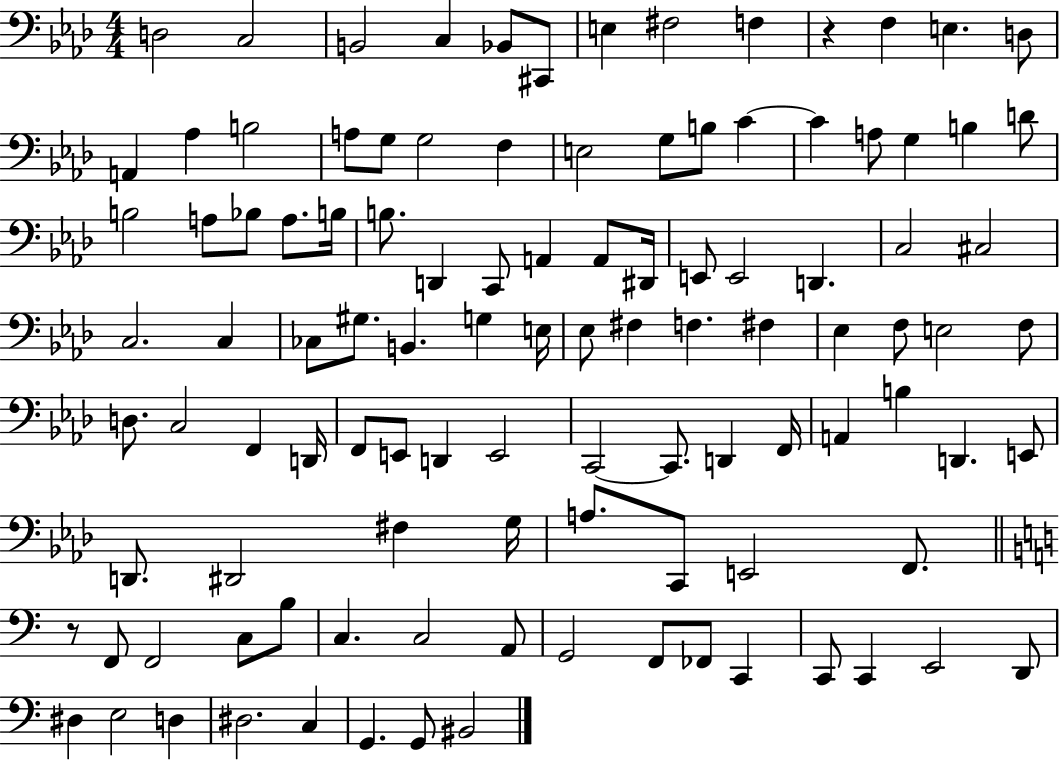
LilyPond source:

{
  \clef bass
  \numericTimeSignature
  \time 4/4
  \key aes \major
  d2 c2 | b,2 c4 bes,8 cis,8 | e4 fis2 f4 | r4 f4 e4. d8 | \break a,4 aes4 b2 | a8 g8 g2 f4 | e2 g8 b8 c'4~ | c'4 a8 g4 b4 d'8 | \break b2 a8 bes8 a8. b16 | b8. d,4 c,8 a,4 a,8 dis,16 | e,8 e,2 d,4. | c2 cis2 | \break c2. c4 | ces8 gis8. b,4. g4 e16 | ees8 fis4 f4. fis4 | ees4 f8 e2 f8 | \break d8. c2 f,4 d,16 | f,8 e,8 d,4 e,2 | c,2~ c,8. d,4 f,16 | a,4 b4 d,4. e,8 | \break d,8. dis,2 fis4 g16 | a8. c,8 e,2 f,8. | \bar "||" \break \key a \minor r8 f,8 f,2 c8 b8 | c4. c2 a,8 | g,2 f,8 fes,8 c,4 | c,8 c,4 e,2 d,8 | \break dis4 e2 d4 | dis2. c4 | g,4. g,8 bis,2 | \bar "|."
}